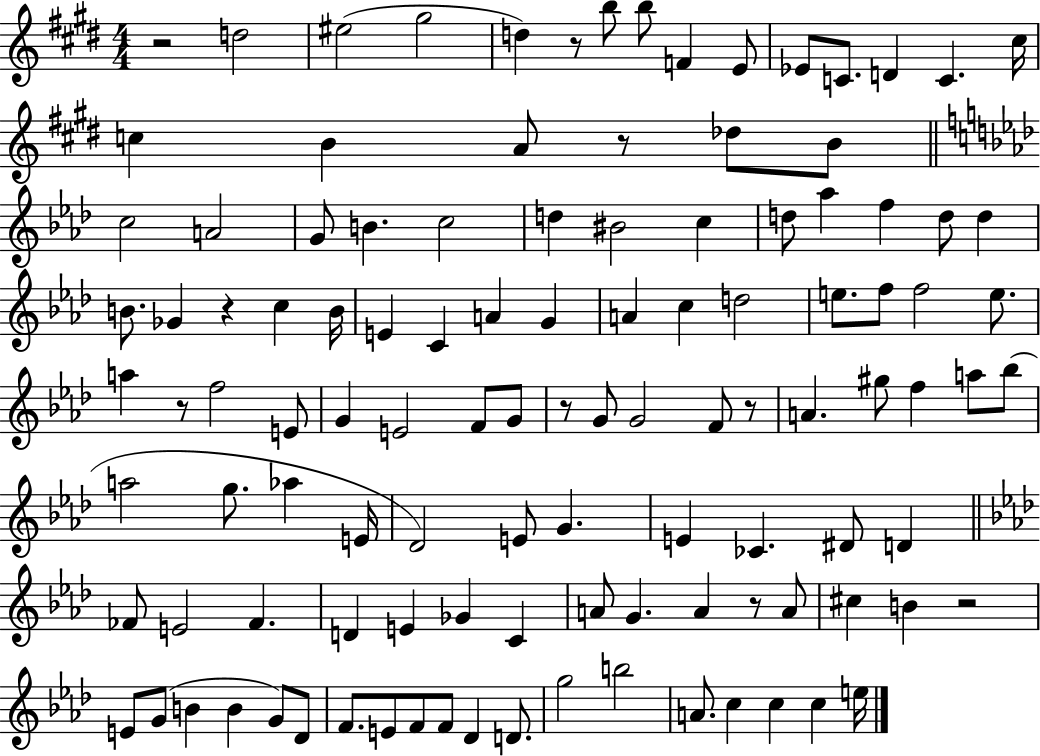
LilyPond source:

{
  \clef treble
  \numericTimeSignature
  \time 4/4
  \key e \major
  r2 d''2 | eis''2( gis''2 | d''4) r8 b''8 b''8 f'4 e'8 | ees'8 c'8. d'4 c'4. cis''16 | \break c''4 b'4 a'8 r8 des''8 b'8 | \bar "||" \break \key aes \major c''2 a'2 | g'8 b'4. c''2 | d''4 bis'2 c''4 | d''8 aes''4 f''4 d''8 d''4 | \break b'8. ges'4 r4 c''4 b'16 | e'4 c'4 a'4 g'4 | a'4 c''4 d''2 | e''8. f''8 f''2 e''8. | \break a''4 r8 f''2 e'8 | g'4 e'2 f'8 g'8 | r8 g'8 g'2 f'8 r8 | a'4. gis''8 f''4 a''8 bes''8( | \break a''2 g''8. aes''4 e'16 | des'2) e'8 g'4. | e'4 ces'4. dis'8 d'4 | \bar "||" \break \key aes \major fes'8 e'2 fes'4. | d'4 e'4 ges'4 c'4 | a'8 g'4. a'4 r8 a'8 | cis''4 b'4 r2 | \break e'8 g'8( b'4 b'4 g'8) des'8 | f'8. e'8 f'8 f'8 des'4 d'8. | g''2 b''2 | a'8. c''4 c''4 c''4 e''16 | \break \bar "|."
}